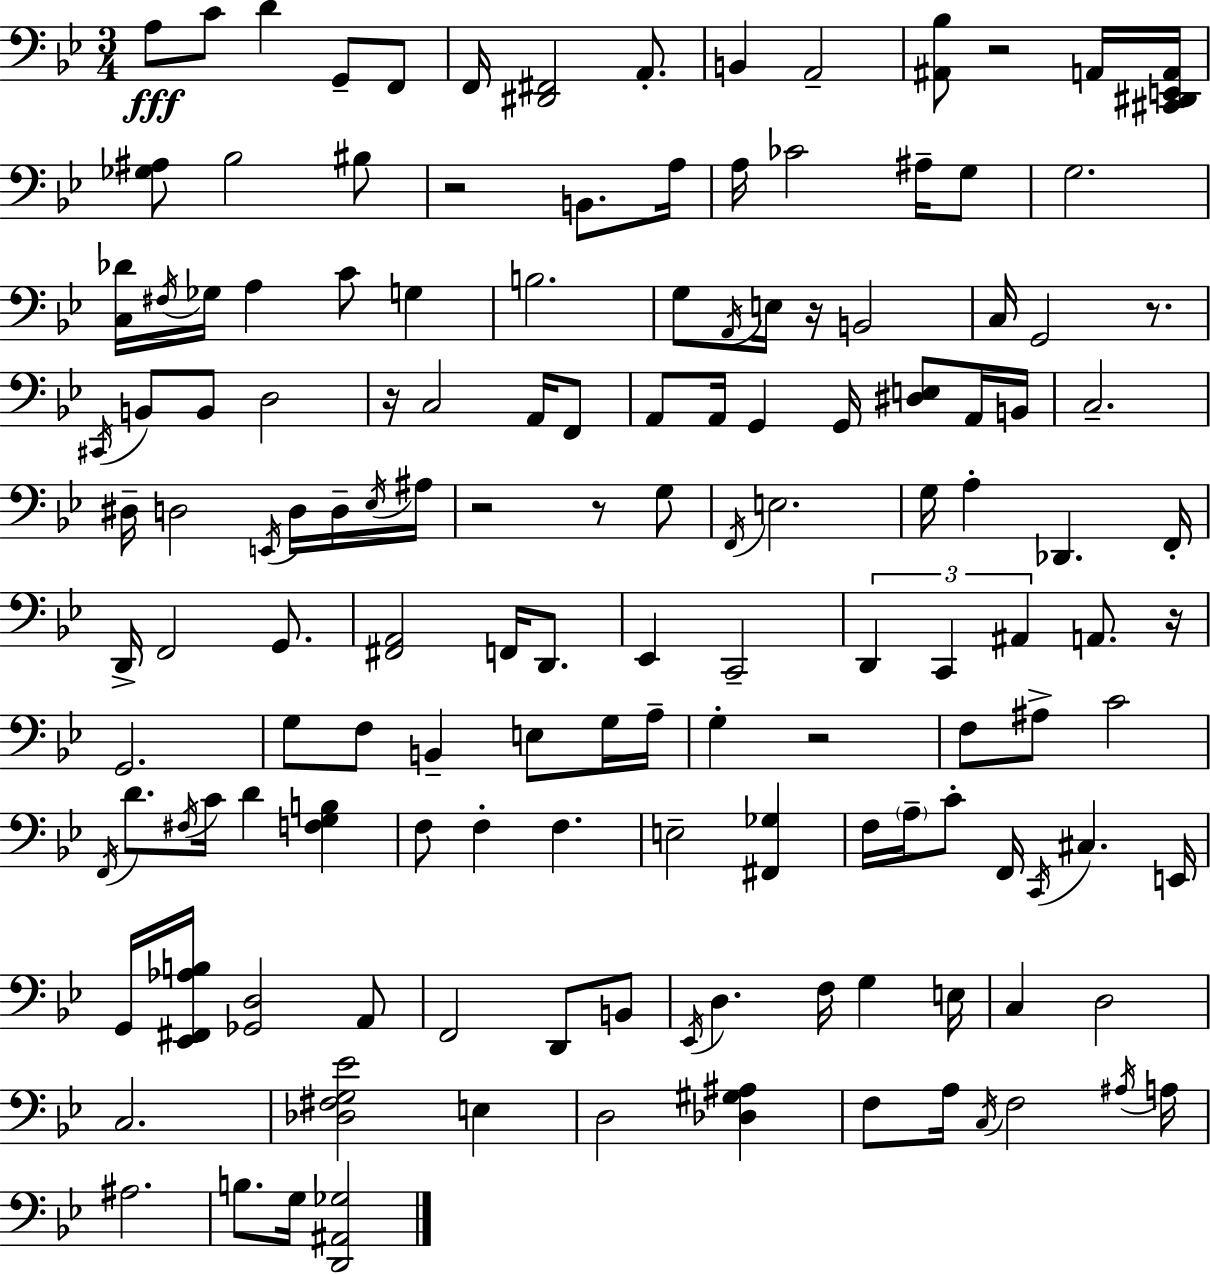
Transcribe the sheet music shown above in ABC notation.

X:1
T:
M:3/4
L:1/8
K:Gm clef=bass
!fff!A, C D2 !tenuto!G,, F,, | F,,/2 [^D,,^F,,]4 .A,,3/2 | =B,,2 !tenuto!A,,4 | [^A,,B,] z4 =A,,/2 [^C,,^D,,=E,,=A,,]/2 |
[_G,^A,] B,4 ^B, | z4 =B,,3/2 A,/2 | A,/2 _C4 !tenuto!^A,/2 G, | G,6 |
[C,_D]/2 {/^F,/2} _G,/2 A,2 C =G,2 | =B,6 | G, {/A,,/2} =E,/2 z/2 =B,,4 | C,/2 G,,4 z3/2 |
{/^C,,/2} =B,, =B,, D,4 | z/2 C,4 A,,/2 F,, | A,, A,,/2 G,,2 G,,/2 [^D,=E,] A,,/2 =B,,/2 | !tenuto!C,6 |
!tenuto!^D,/2 =D,4 {/=E,,/2} =D,/2 !tenuto!=D,/2 {/_E,/2} ^A,/2 | z4 z G, | {/F,,/2} =E,6 | G,/2 .A,2 _D,,3 .F,,/2 |
!accent!D,,/2 F,,4 G,,3/2 | [^F,,A,,]4 =F,,/2 D,,3/2 | E,,2 !tenuto!C,,4 | (3D,,2 C,,2 ^A,,2 =A,,3/2 z/2 |
G,,6 | G, F, !tenuto!=B,,2 =E, G,/2 !tenuto!A,/2 | .G,2 z4 | F, !accent!^A, C4 |
{/F,,/2} D3/2 {/^F,/2} C/2 D2 [=F,G,=B,]2 | F, .F,2 F,3 | !tenuto!=E,4 [^F,,_G,]2 | F,/2 !tenuto!A,/2 .C F,,/2 {/C,,/2} ^C,3 =E,,/2 |
G,,/2 [E,,^F,,_A,=B,]/2 [_G,,D,]4 =A,, | F,,4 D,, =B,, | {/E,,/2} D,3 F,/2 G,2 =E,/2 | C,2 D,4 |
C,6 | [_D,^F,G,E]4 =E,2 | D,4 [_D,^G,^A,]2 | F, A,/2 {/C,/2} F,4 {/^A,/2} =A,/2 |
^A,6 | =B,3/2 G,/2 [D,,^A,,_G,]4 |]